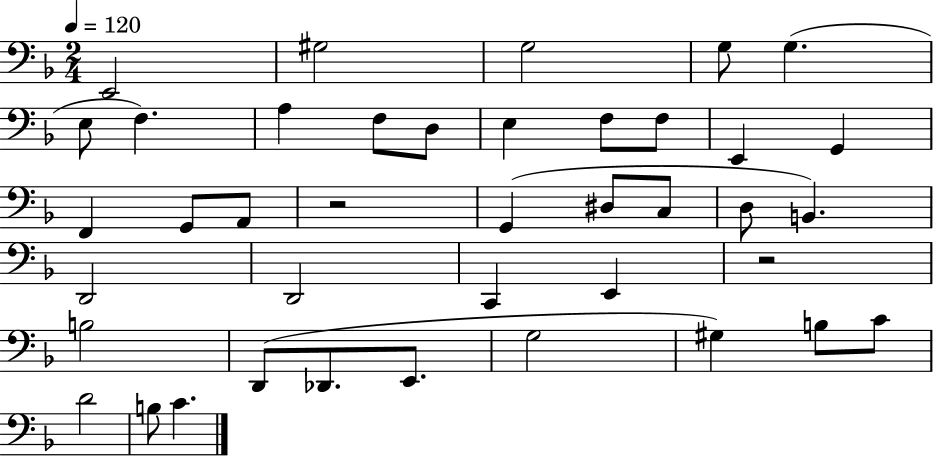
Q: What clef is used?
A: bass